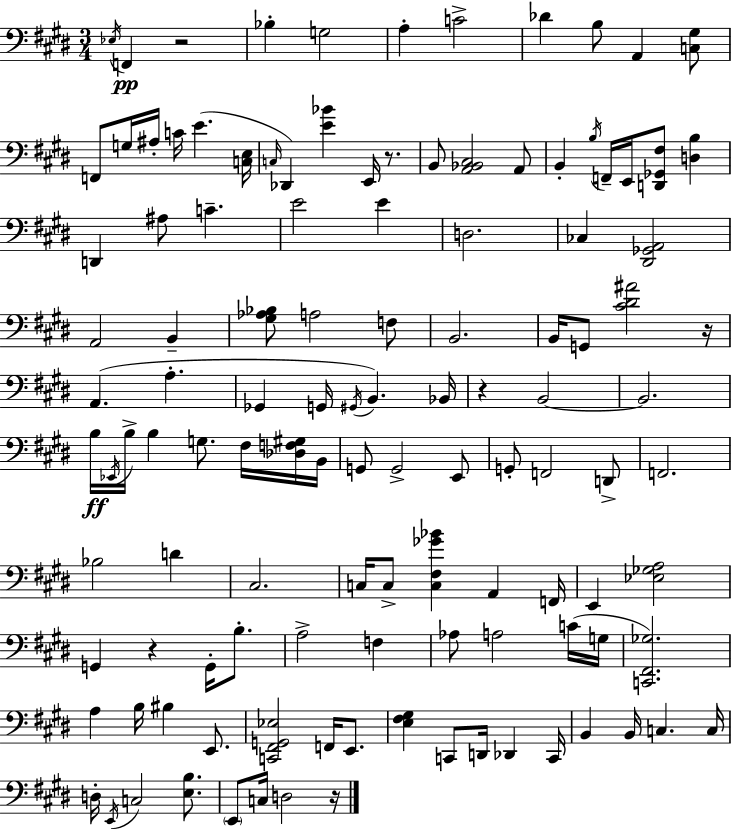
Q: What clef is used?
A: bass